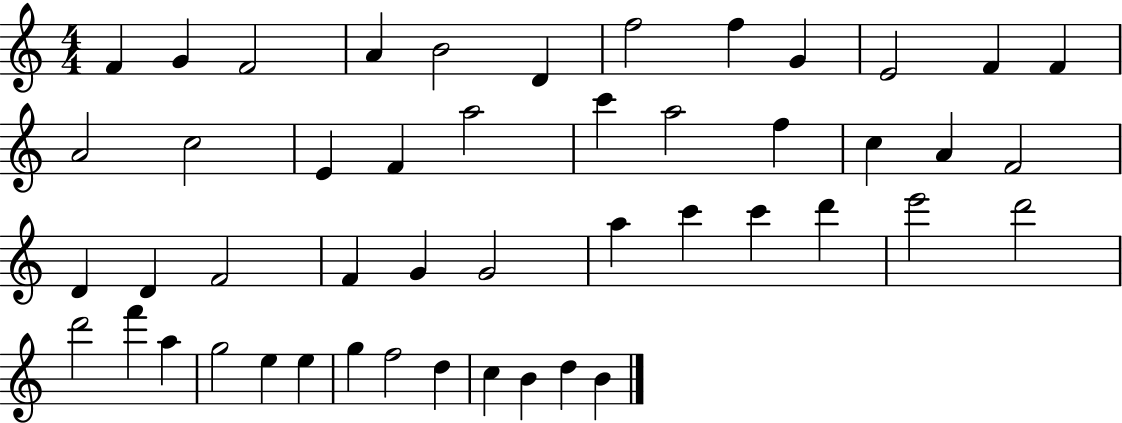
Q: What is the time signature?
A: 4/4